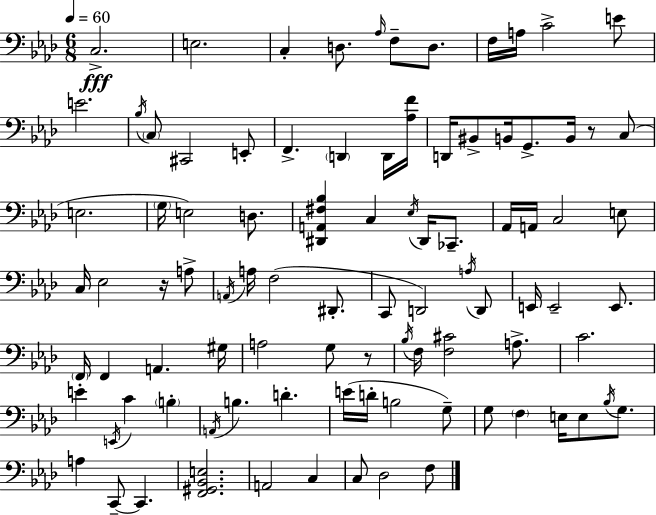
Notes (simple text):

C3/h. E3/h. C3/q D3/e. {Ab3/s} F3/e D3/e. F3/s A3/s C4/h E4/e E4/h. {Bb3/s} C3/e C#2/h E2/e F2/q. D2/q D2/s [Ab3,F4]/s D2/s B#2/e B2/s G2/e. B2/s R/e C3/e E3/h. G3/s E3/h D3/e. [D#2,A2,F#3,Bb3]/q C3/q {Eb3/s} D#2/s Cb2/e. Ab2/s A2/s C3/h E3/e C3/s Eb3/h R/s A3/e {A2/s} A3/s F3/h D#2/e. C2/e D2/h {A3/s} D2/e E2/s E2/h E2/e. F2/s F2/q A2/q. G#3/s A3/h G3/e R/e {Bb3/s} F3/s [F3,C#4]/h A3/e. C4/h. E4/q {E2/s} C4/q B3/q {A2/s} B3/q. D4/q. E4/s D4/s B3/h G3/e G3/e F3/q E3/s E3/e {Bb3/s} G3/e. A3/q C2/e C2/q. [F2,G#2,Bb2,E3]/h. A2/h C3/q C3/e Db3/h F3/e